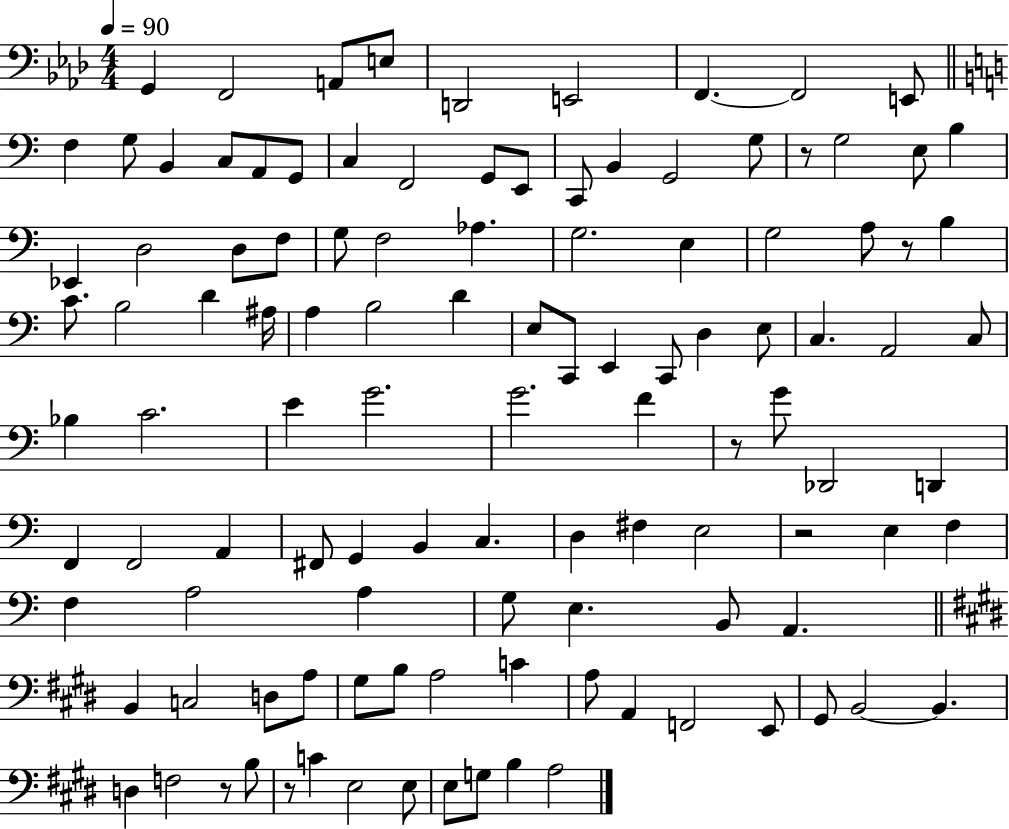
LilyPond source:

{
  \clef bass
  \numericTimeSignature
  \time 4/4
  \key aes \major
  \tempo 4 = 90
  g,4 f,2 a,8 e8 | d,2 e,2 | f,4.~ f,2 e,8 | \bar "||" \break \key c \major f4 g8 b,4 c8 a,8 g,8 | c4 f,2 g,8 e,8 | c,8 b,4 g,2 g8 | r8 g2 e8 b4 | \break ees,4 d2 d8 f8 | g8 f2 aes4. | g2. e4 | g2 a8 r8 b4 | \break c'8. b2 d'4 ais16 | a4 b2 d'4 | e8 c,8 e,4 c,8 d4 e8 | c4. a,2 c8 | \break bes4 c'2. | e'4 g'2. | g'2. f'4 | r8 g'8 des,2 d,4 | \break f,4 f,2 a,4 | fis,8 g,4 b,4 c4. | d4 fis4 e2 | r2 e4 f4 | \break f4 a2 a4 | g8 e4. b,8 a,4. | \bar "||" \break \key e \major b,4 c2 d8 a8 | gis8 b8 a2 c'4 | a8 a,4 f,2 e,8 | gis,8 b,2~ b,4. | \break d4 f2 r8 b8 | r8 c'4 e2 e8 | e8 g8 b4 a2 | \bar "|."
}